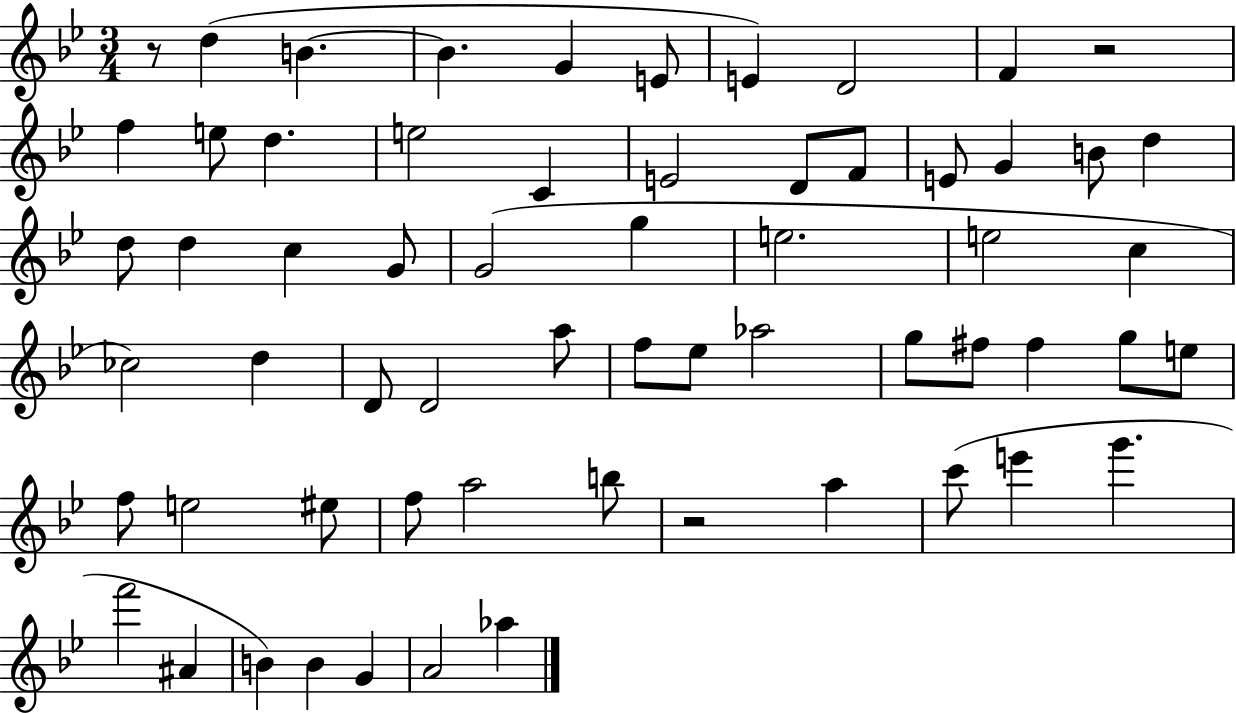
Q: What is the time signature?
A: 3/4